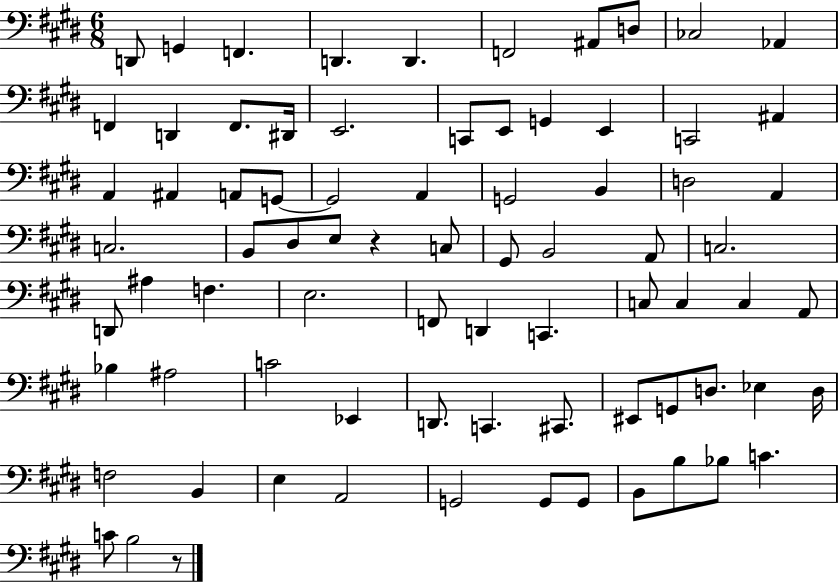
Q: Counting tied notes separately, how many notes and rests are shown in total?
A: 78